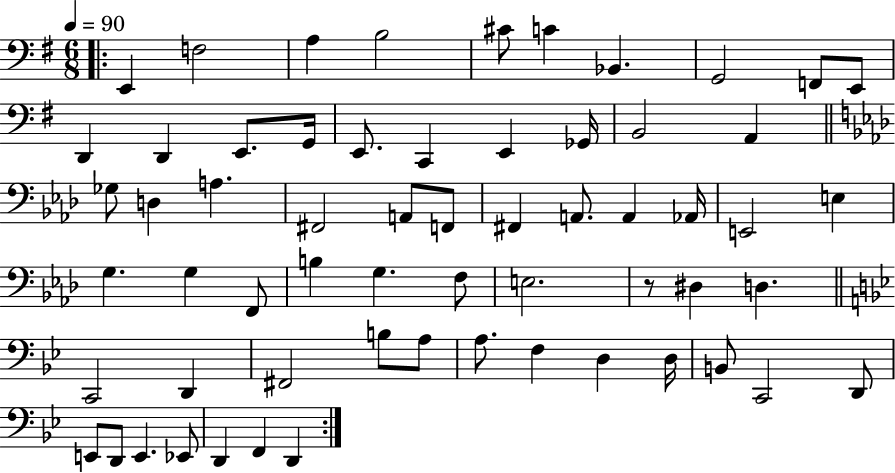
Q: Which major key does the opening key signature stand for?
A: G major